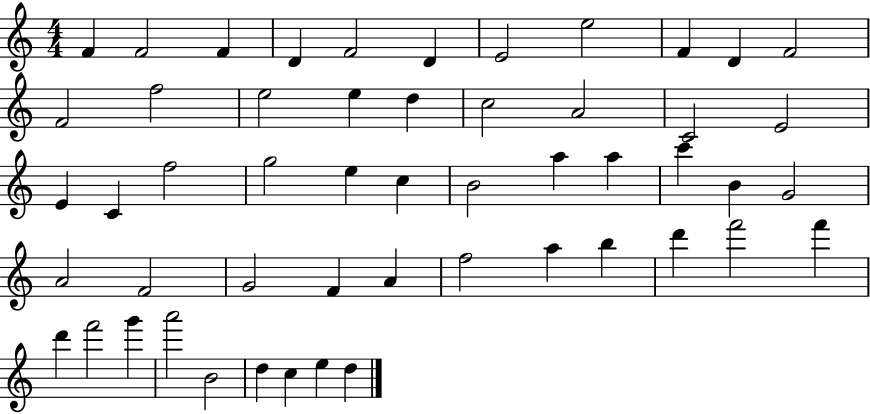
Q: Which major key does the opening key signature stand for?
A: C major